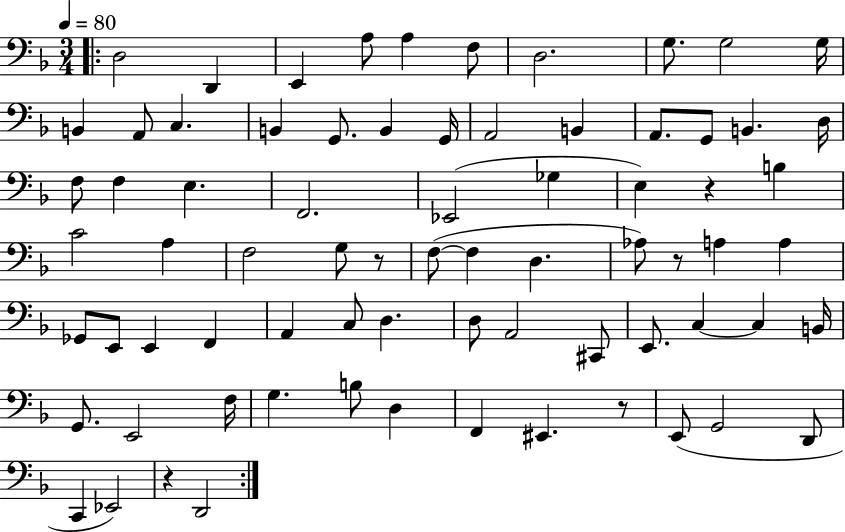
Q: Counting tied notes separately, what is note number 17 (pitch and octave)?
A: G2